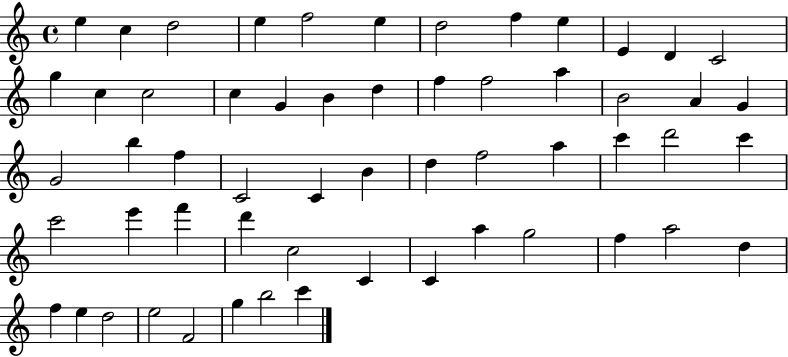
E5/q C5/q D5/h E5/q F5/h E5/q D5/h F5/q E5/q E4/q D4/q C4/h G5/q C5/q C5/h C5/q G4/q B4/q D5/q F5/q F5/h A5/q B4/h A4/q G4/q G4/h B5/q F5/q C4/h C4/q B4/q D5/q F5/h A5/q C6/q D6/h C6/q C6/h E6/q F6/q D6/q C5/h C4/q C4/q A5/q G5/h F5/q A5/h D5/q F5/q E5/q D5/h E5/h F4/h G5/q B5/h C6/q